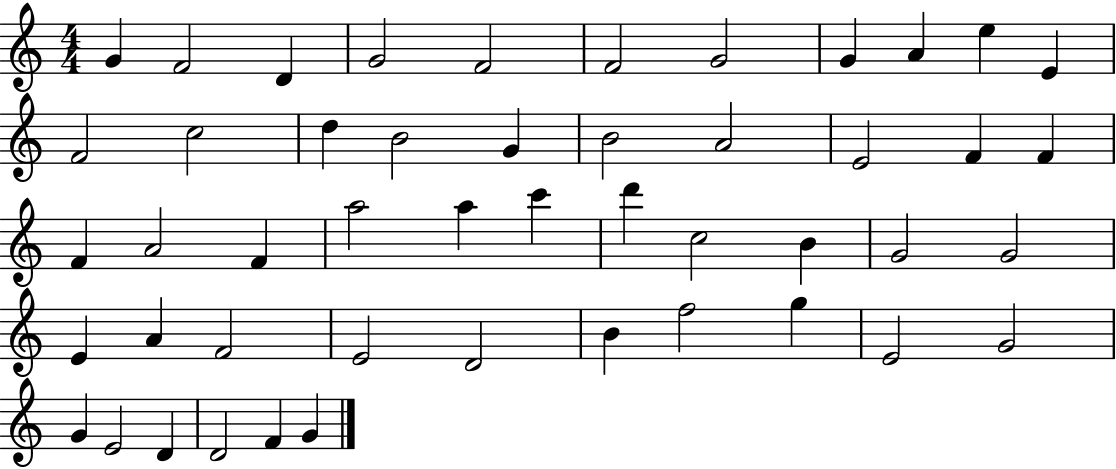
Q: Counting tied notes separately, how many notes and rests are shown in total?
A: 48